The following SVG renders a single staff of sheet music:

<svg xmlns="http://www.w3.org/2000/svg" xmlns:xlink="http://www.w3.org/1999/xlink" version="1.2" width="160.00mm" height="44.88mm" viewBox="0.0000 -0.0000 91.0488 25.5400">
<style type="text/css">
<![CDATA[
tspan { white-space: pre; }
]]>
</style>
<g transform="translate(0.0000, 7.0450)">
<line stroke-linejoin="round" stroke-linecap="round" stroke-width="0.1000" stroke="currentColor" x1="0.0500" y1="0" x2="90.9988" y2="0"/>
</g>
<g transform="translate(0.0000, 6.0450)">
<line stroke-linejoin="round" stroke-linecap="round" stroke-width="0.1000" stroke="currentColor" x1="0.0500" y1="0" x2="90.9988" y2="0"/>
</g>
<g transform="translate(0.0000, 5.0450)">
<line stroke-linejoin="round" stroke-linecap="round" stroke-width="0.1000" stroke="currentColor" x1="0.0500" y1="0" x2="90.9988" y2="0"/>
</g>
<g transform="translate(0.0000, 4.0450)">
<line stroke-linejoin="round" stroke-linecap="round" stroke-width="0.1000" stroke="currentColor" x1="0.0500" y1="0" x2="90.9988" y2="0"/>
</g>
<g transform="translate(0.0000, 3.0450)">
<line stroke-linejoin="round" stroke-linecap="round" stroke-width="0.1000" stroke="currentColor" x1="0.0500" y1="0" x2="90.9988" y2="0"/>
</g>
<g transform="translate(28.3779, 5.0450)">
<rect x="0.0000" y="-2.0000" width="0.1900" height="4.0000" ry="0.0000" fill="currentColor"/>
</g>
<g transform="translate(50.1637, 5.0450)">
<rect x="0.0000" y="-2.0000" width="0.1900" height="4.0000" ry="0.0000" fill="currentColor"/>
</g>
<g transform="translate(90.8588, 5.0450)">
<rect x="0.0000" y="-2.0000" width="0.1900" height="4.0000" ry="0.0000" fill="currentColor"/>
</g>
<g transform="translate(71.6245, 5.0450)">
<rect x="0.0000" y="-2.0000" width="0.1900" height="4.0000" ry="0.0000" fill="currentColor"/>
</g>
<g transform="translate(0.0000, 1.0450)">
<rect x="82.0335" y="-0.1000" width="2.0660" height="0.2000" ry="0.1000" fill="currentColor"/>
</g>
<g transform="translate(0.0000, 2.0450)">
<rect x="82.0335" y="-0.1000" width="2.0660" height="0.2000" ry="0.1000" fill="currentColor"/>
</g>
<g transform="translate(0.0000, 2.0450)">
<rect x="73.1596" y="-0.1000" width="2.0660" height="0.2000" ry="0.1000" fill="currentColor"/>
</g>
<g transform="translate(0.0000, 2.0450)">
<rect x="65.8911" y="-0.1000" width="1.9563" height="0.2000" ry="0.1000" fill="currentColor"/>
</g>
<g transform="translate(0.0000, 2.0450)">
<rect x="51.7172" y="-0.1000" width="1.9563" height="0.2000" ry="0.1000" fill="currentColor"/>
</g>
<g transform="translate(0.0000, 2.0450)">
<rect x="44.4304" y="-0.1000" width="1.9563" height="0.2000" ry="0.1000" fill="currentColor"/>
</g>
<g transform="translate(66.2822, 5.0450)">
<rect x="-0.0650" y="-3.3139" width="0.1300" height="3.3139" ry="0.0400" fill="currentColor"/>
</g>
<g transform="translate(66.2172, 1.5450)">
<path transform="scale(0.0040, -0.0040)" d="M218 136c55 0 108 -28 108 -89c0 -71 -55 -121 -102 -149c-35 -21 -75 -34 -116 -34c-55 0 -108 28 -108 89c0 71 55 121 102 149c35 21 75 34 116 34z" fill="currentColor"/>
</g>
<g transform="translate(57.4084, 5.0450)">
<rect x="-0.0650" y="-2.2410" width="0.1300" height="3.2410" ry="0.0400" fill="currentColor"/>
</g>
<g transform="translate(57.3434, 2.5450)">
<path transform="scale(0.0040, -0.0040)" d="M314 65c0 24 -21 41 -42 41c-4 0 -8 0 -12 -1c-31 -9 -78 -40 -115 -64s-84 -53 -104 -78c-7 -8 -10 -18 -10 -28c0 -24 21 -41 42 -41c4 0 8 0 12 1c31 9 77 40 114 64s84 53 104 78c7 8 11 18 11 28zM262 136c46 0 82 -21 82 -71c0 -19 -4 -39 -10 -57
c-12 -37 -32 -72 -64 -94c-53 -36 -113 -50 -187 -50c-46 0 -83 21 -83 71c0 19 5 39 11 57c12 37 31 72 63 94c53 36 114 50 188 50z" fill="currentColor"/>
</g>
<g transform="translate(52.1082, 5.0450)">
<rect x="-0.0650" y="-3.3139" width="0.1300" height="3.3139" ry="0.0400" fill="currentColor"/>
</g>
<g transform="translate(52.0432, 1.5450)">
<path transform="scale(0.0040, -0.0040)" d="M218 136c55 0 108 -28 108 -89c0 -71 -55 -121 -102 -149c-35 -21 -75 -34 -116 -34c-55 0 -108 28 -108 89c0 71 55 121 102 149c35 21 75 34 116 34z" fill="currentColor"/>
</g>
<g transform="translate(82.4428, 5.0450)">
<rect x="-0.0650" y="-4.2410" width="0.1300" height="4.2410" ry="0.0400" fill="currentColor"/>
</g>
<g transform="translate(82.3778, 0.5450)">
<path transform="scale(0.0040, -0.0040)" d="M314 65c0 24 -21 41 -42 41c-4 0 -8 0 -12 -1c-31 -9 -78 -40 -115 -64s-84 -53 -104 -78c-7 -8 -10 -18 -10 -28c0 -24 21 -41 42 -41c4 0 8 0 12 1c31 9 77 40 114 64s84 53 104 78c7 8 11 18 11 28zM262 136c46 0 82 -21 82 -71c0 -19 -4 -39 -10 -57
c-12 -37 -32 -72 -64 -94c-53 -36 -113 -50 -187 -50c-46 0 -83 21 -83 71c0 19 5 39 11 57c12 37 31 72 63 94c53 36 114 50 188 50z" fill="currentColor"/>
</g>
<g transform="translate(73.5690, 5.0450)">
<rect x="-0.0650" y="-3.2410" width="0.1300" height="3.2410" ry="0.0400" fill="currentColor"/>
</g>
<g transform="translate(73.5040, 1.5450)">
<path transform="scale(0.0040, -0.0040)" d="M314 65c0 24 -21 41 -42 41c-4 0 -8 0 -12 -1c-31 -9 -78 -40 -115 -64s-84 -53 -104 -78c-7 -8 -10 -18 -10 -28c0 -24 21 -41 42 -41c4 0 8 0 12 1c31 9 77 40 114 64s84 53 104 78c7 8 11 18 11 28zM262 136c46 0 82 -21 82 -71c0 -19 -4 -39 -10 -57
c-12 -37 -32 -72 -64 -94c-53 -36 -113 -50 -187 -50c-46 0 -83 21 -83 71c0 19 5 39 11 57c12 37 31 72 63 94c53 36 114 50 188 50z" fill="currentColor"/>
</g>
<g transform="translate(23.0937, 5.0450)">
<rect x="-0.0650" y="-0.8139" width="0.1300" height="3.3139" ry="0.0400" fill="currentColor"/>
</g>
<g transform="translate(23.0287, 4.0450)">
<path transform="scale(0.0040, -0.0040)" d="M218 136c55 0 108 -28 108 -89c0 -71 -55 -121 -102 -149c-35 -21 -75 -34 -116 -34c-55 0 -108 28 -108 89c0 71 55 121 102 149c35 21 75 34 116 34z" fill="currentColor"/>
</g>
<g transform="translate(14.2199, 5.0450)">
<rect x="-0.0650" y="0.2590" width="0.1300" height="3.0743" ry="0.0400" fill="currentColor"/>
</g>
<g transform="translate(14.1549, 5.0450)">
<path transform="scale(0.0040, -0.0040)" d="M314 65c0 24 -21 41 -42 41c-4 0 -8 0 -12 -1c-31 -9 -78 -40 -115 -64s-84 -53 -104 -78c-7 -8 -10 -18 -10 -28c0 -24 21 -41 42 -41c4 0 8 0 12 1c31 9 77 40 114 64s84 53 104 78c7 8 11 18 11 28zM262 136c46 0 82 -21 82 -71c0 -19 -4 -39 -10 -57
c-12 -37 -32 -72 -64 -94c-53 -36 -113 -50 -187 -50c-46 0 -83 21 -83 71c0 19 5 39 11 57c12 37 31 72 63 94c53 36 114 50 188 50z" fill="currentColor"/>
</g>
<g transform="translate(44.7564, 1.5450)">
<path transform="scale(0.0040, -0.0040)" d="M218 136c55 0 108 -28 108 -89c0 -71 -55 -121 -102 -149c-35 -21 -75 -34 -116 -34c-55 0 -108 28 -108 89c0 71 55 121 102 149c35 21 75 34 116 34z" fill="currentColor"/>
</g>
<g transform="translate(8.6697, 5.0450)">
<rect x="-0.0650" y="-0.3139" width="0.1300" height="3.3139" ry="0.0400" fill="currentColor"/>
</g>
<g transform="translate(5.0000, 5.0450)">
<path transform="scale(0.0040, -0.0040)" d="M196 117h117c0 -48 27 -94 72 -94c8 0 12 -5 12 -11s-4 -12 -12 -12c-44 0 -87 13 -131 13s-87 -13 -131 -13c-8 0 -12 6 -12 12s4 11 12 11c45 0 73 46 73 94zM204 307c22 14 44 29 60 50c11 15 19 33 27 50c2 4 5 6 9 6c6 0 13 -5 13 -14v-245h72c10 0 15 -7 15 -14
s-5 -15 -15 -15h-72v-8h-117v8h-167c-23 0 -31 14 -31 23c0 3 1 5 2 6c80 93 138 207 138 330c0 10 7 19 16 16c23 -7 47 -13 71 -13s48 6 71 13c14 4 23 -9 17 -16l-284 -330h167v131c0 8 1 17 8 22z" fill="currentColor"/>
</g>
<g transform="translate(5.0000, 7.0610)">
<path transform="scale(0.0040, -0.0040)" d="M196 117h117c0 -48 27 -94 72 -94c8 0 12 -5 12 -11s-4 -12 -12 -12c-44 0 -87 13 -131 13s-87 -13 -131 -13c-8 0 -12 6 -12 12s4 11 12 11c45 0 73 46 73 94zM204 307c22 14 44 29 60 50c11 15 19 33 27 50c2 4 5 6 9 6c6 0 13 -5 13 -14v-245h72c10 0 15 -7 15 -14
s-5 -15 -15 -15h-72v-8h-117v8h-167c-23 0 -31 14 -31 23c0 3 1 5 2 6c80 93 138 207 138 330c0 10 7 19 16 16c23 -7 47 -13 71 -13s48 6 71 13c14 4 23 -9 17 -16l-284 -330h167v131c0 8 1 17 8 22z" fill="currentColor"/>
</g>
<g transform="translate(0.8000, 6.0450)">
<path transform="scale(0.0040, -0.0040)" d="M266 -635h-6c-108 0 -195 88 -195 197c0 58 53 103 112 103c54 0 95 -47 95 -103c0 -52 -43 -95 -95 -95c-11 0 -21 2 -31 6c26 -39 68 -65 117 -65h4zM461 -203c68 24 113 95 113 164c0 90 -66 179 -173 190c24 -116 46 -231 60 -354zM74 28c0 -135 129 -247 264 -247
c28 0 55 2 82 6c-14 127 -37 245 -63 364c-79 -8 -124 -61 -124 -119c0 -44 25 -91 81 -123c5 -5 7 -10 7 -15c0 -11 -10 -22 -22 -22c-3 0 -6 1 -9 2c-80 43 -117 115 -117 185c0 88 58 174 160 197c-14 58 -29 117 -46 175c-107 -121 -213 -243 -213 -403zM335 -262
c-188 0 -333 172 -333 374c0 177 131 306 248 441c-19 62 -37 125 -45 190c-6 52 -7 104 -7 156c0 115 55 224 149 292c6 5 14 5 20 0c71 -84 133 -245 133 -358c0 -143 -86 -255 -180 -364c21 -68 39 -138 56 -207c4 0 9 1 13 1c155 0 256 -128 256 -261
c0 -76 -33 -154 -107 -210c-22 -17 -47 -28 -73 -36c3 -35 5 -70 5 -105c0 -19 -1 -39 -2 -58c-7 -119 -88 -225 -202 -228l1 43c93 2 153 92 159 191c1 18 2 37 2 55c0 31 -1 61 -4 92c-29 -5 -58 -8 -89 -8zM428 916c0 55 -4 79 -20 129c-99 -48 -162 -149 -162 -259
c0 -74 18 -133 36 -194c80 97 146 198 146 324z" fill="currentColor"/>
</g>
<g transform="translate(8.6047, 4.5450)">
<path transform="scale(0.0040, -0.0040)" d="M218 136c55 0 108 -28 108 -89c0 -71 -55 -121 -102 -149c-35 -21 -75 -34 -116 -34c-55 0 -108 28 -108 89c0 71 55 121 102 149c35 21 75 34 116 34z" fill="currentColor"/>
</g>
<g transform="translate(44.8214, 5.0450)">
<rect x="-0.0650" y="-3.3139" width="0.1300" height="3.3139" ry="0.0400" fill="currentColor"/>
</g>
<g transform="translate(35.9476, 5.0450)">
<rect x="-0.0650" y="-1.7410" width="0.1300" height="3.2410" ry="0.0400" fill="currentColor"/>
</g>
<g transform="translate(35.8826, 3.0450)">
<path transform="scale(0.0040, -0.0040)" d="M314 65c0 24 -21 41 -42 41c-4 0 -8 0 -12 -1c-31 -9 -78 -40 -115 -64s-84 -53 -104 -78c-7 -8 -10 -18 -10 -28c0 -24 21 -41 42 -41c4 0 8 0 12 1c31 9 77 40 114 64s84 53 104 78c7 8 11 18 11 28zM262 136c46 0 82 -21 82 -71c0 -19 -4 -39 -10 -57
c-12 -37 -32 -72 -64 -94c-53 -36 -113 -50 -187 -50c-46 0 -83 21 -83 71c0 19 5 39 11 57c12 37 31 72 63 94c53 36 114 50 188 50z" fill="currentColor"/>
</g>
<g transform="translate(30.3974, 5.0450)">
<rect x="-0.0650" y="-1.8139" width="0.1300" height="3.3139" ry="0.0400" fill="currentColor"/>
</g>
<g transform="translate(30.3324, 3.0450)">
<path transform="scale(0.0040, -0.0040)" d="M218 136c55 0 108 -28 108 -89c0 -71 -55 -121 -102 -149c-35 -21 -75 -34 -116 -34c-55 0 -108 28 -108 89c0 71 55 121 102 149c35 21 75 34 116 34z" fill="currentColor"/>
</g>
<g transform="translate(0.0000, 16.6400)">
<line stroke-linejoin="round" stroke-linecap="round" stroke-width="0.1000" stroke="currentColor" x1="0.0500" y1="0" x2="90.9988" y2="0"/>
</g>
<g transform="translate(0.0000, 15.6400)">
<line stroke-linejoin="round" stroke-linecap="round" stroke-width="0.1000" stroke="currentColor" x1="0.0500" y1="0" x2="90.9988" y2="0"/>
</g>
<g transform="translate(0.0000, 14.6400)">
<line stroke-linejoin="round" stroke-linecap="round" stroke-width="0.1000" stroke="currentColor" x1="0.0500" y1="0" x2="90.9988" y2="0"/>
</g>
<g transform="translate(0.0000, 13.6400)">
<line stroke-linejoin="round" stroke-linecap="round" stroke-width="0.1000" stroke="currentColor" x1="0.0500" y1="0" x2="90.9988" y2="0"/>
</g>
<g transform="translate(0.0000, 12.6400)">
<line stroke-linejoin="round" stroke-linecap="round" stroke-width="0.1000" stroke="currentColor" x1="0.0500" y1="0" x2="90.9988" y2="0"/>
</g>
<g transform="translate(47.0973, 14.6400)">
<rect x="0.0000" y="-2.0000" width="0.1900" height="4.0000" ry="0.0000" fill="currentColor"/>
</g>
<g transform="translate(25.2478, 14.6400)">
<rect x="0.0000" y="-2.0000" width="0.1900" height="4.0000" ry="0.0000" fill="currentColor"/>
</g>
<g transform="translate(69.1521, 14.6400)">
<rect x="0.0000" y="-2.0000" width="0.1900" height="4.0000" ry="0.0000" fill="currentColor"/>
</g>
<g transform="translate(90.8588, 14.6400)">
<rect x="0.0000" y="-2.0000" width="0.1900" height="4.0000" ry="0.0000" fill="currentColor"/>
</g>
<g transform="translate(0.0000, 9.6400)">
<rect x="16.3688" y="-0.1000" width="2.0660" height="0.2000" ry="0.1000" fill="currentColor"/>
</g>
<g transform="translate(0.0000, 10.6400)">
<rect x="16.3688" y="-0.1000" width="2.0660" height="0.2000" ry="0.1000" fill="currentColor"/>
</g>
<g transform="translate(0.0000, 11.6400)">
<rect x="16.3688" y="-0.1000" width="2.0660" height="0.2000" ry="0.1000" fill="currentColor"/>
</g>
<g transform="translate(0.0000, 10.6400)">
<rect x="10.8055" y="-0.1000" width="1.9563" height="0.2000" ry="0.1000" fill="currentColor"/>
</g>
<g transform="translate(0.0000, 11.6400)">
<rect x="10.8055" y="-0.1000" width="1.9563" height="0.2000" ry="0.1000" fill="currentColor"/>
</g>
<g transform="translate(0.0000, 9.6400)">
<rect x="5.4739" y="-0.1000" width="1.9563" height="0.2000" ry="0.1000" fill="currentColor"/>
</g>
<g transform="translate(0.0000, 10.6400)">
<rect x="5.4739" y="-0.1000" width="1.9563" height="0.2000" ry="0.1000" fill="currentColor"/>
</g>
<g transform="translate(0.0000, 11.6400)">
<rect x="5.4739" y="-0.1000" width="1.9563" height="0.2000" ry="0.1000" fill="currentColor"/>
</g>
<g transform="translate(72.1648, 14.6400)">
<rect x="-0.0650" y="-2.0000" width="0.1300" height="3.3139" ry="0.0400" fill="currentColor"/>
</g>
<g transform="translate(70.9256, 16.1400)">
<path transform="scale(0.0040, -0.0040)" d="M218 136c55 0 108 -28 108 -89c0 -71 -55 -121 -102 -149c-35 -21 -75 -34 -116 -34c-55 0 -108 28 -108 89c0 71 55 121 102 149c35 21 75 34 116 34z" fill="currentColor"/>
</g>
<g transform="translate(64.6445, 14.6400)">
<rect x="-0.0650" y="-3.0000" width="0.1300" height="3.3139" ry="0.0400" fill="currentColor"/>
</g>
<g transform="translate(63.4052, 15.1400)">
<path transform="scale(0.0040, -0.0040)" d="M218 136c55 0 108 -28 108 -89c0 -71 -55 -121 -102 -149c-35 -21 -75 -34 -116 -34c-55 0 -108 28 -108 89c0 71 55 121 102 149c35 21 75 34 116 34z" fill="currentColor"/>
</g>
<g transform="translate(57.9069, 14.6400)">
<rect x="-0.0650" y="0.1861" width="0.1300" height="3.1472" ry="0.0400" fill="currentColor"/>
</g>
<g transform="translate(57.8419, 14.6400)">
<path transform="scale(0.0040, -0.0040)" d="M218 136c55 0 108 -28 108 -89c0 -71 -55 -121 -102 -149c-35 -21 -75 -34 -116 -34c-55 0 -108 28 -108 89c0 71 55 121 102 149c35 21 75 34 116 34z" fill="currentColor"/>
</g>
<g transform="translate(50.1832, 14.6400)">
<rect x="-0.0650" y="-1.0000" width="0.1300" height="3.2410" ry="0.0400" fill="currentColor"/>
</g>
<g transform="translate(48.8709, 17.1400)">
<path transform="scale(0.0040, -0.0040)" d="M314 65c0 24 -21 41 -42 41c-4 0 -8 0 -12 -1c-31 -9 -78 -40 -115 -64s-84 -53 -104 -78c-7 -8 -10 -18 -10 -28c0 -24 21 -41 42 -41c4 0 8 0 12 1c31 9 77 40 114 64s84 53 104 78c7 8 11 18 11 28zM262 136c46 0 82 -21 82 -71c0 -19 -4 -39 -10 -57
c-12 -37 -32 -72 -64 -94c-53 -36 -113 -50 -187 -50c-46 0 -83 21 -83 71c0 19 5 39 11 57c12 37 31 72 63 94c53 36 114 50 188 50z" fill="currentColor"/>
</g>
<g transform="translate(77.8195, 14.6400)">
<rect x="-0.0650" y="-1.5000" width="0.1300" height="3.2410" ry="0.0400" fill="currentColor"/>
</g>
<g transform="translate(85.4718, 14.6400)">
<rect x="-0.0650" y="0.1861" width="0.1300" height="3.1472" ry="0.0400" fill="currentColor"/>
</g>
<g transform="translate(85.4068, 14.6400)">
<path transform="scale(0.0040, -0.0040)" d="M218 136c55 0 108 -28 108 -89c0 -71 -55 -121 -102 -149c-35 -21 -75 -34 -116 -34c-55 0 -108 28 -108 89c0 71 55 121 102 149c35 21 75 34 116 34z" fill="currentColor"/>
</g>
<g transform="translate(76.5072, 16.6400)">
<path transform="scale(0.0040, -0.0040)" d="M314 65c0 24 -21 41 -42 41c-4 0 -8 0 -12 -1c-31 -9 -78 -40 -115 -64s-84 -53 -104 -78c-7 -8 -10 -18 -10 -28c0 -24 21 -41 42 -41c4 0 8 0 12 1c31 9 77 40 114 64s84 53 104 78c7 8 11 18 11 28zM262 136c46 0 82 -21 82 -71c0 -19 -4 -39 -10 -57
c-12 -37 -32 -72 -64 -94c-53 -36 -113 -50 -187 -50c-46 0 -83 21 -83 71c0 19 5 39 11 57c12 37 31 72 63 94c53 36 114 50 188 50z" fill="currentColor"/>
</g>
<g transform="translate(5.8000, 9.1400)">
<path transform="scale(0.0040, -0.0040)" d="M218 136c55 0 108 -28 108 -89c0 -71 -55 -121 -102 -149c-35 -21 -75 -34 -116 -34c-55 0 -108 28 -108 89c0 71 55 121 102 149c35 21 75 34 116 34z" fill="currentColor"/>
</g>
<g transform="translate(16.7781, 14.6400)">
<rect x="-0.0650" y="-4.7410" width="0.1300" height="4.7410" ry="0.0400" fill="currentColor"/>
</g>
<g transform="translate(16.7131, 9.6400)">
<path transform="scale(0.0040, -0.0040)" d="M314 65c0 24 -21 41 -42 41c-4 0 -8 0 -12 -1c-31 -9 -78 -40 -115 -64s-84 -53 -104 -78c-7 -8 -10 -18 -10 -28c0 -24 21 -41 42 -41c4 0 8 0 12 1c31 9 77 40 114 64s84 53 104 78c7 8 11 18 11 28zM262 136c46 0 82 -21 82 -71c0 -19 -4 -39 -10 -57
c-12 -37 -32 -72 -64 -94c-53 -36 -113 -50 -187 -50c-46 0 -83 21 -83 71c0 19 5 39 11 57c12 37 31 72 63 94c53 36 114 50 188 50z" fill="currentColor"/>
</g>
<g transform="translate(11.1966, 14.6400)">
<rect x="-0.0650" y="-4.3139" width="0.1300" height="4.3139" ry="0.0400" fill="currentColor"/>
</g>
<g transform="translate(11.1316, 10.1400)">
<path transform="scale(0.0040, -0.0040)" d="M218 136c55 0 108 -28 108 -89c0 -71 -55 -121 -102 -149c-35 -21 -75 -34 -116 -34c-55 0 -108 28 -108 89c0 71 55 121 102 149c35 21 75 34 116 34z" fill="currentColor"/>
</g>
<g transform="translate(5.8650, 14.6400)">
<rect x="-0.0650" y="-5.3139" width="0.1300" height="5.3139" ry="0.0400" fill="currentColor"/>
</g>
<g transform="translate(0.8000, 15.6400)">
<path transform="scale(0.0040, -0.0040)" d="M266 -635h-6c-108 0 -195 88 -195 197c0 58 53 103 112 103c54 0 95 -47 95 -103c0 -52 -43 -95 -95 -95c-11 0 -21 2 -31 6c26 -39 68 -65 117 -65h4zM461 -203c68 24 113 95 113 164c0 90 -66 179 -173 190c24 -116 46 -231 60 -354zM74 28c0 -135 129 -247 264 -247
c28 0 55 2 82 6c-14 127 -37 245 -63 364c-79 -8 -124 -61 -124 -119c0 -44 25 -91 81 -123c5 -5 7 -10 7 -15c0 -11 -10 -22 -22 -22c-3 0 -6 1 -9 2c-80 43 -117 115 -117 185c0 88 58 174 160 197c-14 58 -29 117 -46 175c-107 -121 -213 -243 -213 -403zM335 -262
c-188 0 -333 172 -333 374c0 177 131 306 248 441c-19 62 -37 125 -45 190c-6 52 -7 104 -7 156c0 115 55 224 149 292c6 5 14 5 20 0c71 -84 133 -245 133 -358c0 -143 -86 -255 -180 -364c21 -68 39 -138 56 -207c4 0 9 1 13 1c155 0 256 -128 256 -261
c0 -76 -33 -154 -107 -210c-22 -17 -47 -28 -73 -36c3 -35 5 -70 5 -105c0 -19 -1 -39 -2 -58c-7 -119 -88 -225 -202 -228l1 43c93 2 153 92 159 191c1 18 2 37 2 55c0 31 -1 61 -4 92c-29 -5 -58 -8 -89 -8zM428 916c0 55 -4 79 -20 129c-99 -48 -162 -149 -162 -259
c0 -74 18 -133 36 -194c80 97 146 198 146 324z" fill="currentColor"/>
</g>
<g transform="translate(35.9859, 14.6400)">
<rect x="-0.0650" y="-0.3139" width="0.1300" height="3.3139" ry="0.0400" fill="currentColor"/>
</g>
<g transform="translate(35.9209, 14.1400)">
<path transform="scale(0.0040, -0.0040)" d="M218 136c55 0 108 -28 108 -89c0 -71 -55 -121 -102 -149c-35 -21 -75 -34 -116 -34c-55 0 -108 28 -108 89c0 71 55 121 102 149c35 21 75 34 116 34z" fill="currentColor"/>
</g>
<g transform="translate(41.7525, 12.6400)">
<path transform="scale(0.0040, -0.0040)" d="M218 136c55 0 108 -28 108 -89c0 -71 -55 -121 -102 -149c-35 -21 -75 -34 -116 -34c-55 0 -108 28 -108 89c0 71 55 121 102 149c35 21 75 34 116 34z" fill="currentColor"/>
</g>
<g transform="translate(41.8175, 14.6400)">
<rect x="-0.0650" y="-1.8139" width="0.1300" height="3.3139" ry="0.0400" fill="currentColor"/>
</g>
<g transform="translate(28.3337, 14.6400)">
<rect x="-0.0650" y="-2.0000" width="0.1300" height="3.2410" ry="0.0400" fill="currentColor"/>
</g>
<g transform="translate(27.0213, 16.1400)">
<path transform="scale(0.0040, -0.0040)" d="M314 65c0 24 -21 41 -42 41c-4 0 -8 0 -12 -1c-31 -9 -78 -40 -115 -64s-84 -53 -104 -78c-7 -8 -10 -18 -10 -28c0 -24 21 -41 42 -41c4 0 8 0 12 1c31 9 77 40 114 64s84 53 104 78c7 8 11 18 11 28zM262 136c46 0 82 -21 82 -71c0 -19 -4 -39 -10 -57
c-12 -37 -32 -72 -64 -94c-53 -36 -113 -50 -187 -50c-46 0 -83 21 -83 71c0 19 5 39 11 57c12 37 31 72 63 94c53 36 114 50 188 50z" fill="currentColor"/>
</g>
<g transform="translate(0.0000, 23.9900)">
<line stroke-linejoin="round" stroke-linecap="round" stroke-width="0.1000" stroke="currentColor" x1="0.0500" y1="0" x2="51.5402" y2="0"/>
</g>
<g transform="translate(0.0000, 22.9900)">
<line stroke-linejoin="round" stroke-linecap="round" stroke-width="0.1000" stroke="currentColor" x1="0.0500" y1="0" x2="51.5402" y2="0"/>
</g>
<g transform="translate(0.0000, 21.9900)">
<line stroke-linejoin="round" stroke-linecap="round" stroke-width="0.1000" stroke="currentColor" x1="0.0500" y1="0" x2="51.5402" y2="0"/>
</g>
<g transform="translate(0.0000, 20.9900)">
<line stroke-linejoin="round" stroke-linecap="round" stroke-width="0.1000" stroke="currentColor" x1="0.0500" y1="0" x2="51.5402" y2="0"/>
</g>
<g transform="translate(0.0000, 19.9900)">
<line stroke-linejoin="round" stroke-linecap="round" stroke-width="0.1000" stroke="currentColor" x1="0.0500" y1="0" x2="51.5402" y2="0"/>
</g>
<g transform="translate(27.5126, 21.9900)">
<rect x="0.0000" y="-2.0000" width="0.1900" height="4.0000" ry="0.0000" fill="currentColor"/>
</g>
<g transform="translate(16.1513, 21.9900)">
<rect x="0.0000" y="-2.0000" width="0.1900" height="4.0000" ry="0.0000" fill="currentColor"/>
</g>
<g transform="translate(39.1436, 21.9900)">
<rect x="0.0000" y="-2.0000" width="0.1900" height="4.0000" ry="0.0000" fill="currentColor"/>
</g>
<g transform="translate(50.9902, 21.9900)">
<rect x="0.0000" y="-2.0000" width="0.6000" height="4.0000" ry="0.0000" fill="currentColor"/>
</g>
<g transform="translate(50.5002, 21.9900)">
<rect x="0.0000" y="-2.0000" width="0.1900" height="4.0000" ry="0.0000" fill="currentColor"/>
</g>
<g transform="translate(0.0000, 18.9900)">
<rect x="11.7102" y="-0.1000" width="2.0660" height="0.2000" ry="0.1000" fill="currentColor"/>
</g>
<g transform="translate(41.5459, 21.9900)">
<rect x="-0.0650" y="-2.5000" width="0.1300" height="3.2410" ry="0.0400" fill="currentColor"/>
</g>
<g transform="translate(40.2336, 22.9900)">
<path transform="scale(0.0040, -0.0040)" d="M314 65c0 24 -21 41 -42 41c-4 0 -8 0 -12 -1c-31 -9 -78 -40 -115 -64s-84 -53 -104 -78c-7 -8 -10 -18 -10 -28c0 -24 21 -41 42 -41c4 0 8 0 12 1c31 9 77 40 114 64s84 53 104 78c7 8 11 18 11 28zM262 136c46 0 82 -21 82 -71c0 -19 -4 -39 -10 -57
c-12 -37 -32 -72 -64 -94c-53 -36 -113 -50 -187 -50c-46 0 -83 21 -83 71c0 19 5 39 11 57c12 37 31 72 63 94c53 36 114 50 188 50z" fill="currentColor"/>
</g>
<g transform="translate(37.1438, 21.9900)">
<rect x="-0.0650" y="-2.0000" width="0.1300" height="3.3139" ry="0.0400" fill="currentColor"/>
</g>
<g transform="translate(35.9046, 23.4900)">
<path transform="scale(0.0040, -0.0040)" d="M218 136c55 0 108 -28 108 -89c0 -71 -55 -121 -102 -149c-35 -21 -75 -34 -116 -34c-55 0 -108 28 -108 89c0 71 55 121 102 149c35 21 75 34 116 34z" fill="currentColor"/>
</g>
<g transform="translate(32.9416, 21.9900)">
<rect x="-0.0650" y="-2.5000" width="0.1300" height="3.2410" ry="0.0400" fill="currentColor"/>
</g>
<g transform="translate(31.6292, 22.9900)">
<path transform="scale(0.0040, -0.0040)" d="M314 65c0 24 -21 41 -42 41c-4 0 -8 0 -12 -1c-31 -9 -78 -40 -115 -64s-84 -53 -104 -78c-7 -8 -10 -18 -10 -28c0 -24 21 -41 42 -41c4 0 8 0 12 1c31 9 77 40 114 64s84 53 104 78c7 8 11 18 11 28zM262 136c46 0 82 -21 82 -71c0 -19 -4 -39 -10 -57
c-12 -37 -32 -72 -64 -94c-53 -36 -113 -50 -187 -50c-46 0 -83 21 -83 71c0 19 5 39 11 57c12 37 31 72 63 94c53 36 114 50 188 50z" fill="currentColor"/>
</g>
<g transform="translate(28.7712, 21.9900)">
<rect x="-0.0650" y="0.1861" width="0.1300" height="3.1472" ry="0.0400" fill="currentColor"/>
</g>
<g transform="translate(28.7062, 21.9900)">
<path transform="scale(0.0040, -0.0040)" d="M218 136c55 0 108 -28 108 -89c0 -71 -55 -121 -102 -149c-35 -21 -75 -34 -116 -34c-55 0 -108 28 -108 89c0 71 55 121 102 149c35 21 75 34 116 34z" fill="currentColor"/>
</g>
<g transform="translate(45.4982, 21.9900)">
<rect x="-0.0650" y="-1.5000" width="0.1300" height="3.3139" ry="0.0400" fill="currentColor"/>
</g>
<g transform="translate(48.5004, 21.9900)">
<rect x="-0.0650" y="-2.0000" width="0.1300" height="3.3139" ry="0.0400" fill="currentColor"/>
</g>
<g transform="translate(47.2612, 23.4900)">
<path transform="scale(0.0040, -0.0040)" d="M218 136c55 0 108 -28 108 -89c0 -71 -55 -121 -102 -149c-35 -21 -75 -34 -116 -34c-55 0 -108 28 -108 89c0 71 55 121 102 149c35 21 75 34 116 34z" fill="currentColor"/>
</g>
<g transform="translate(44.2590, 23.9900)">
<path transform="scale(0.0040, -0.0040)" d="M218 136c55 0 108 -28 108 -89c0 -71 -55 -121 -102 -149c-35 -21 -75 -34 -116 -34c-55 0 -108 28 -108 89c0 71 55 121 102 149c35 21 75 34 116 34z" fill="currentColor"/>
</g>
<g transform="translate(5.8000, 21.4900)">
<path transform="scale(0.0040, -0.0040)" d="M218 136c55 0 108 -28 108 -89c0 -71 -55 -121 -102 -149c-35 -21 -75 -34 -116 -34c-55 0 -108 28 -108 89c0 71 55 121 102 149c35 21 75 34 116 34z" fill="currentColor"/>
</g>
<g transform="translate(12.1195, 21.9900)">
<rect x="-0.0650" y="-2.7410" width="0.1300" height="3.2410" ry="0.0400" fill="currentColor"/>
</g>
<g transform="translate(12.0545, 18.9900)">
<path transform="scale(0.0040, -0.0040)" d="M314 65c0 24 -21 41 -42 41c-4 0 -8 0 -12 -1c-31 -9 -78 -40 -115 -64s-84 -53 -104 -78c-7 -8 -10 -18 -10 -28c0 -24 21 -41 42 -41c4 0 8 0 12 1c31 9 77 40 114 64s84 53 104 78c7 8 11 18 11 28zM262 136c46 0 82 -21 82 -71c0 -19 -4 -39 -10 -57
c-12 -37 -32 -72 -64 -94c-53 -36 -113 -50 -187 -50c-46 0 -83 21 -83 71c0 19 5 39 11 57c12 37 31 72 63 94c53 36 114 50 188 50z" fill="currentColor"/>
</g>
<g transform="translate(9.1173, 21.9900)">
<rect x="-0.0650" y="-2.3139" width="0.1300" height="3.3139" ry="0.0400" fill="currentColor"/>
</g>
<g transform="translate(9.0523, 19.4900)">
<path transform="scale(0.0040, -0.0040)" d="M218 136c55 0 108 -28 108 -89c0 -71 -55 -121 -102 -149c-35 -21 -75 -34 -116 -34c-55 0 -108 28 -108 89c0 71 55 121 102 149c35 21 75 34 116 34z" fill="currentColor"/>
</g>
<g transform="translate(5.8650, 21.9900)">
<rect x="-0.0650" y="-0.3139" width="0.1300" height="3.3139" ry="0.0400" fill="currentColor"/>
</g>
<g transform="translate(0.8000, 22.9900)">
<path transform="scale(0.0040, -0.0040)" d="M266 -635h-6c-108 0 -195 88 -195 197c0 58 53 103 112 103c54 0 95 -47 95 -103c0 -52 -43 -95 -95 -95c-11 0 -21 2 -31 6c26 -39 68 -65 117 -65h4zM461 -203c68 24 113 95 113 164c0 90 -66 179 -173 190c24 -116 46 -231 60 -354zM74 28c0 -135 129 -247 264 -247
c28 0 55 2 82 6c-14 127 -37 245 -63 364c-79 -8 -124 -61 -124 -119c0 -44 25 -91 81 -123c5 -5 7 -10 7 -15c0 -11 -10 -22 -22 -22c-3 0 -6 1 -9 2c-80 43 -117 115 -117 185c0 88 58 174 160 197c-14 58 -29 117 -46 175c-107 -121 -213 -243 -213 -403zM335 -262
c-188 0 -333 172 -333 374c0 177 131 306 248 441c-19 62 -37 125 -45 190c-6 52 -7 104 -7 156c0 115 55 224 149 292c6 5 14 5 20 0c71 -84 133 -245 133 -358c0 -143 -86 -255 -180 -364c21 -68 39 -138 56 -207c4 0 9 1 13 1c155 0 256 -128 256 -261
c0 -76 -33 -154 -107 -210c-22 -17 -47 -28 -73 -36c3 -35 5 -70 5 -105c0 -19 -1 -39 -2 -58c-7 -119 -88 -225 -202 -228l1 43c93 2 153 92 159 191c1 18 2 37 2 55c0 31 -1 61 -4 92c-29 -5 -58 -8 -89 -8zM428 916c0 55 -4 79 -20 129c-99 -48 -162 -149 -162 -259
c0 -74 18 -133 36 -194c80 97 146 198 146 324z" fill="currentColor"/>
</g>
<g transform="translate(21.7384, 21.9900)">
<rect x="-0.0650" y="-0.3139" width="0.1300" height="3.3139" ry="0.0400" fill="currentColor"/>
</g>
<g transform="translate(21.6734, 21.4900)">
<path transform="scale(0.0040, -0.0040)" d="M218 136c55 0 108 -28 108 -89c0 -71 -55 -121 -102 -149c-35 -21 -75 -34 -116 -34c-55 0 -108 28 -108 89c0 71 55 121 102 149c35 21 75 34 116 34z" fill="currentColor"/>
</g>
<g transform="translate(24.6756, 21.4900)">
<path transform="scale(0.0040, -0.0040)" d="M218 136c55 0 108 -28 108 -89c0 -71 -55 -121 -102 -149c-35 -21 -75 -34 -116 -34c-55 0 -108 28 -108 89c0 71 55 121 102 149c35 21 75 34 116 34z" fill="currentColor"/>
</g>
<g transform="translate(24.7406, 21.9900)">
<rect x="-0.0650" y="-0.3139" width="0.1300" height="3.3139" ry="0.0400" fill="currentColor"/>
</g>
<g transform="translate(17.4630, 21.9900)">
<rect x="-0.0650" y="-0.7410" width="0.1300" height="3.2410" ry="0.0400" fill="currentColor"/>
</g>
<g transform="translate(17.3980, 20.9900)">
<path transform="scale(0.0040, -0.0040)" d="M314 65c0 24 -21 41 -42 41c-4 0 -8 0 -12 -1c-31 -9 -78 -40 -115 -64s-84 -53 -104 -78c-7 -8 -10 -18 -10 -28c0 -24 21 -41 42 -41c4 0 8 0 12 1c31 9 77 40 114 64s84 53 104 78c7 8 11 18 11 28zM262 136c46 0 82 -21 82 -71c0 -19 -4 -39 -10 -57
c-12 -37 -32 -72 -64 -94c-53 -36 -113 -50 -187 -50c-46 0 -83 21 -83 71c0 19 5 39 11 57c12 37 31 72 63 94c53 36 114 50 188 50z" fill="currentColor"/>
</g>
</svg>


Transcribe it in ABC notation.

X:1
T:
M:4/4
L:1/8
K:C
c2 B4 d2 | f2 f4 b2 | b2 g4 b2 | b4 d'4 |
f'2 d'2 e'4 | F4 c2 f2 | D4 B2 A2 | F2 E4 B2 |
c2 g2 a4 | d4 c2 c2 | B2 G4 F2 | G4 E2 F2 |]